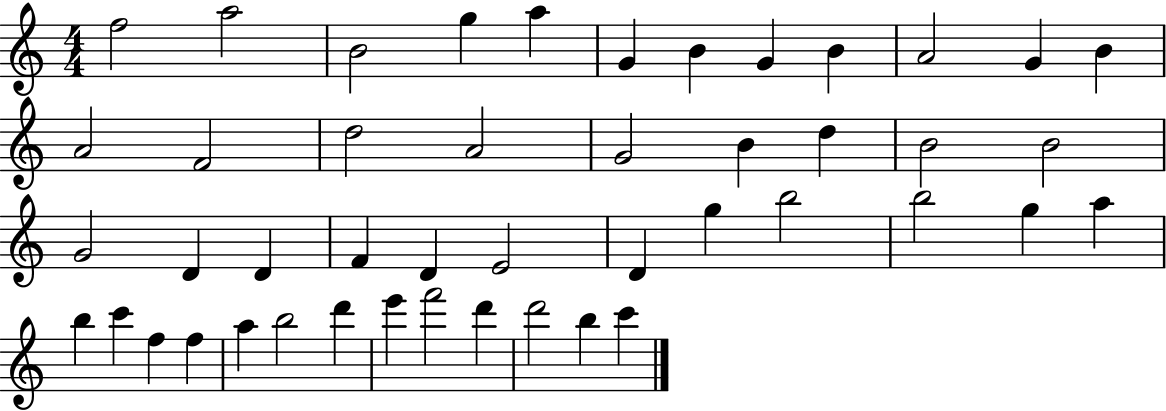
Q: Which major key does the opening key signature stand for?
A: C major